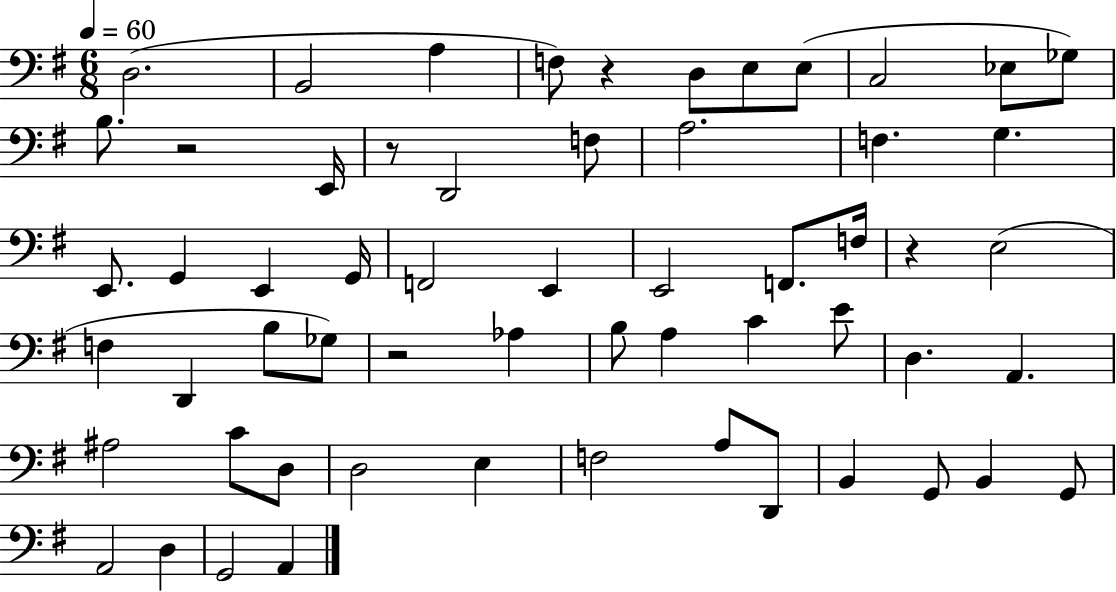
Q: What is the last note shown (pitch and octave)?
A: A2